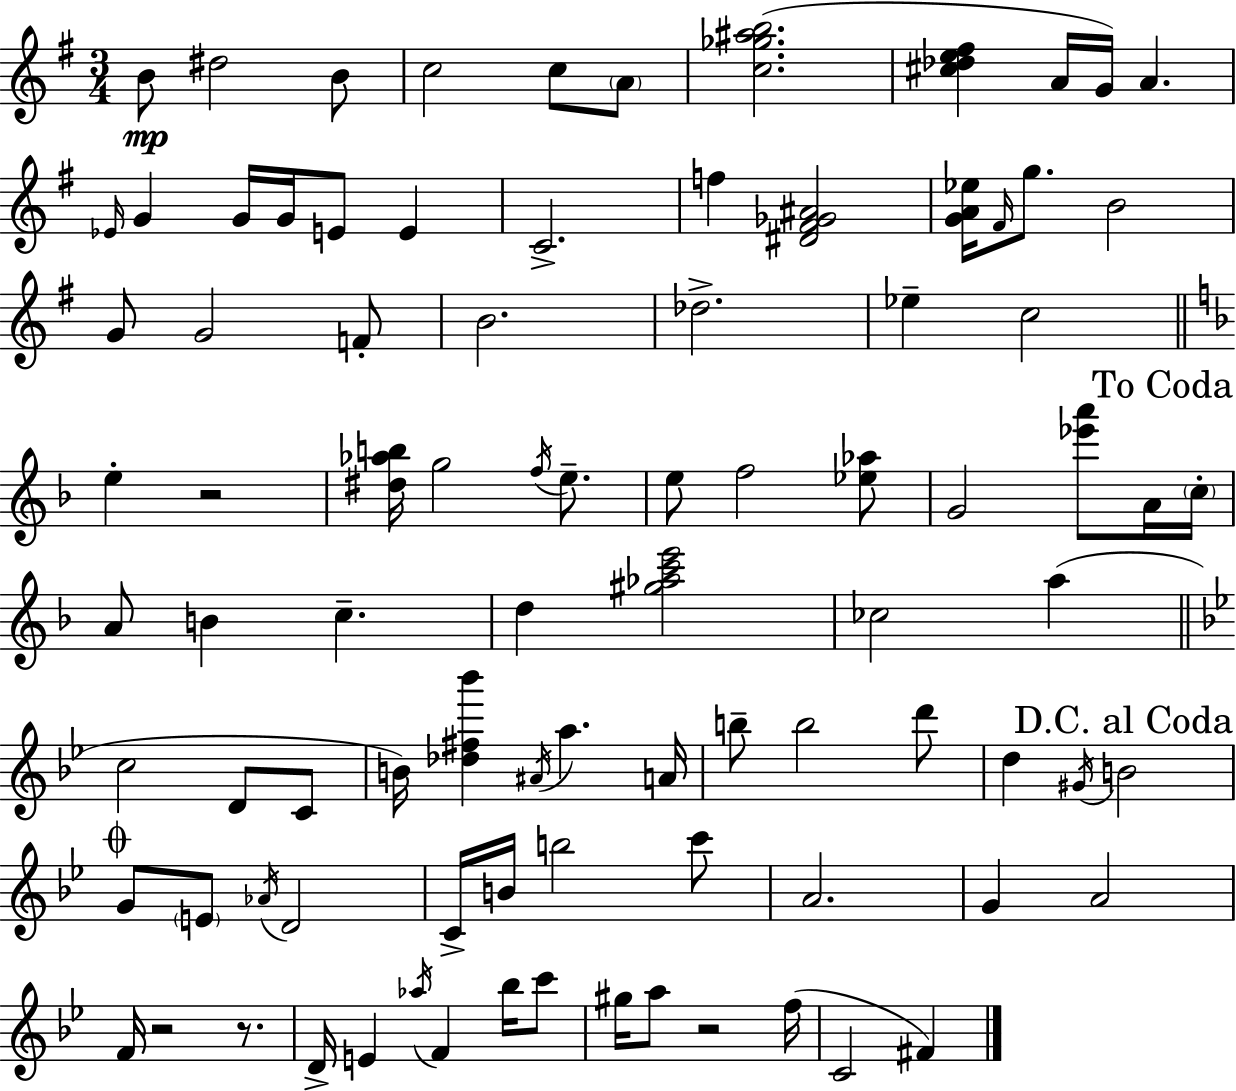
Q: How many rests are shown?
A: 4